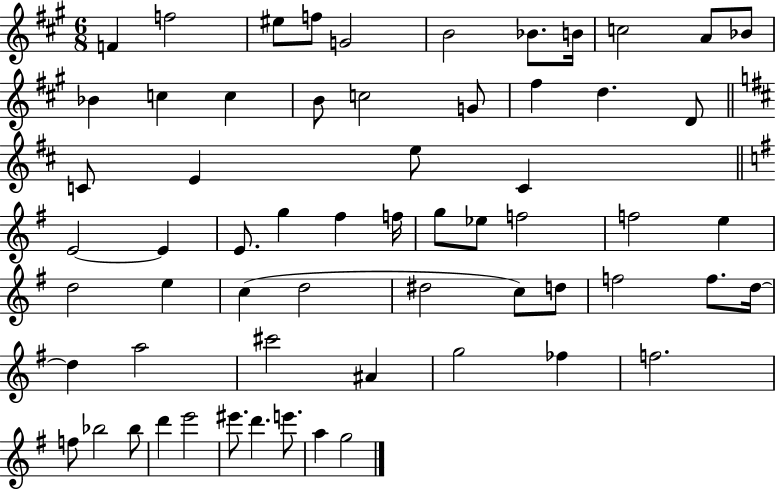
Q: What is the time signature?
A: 6/8